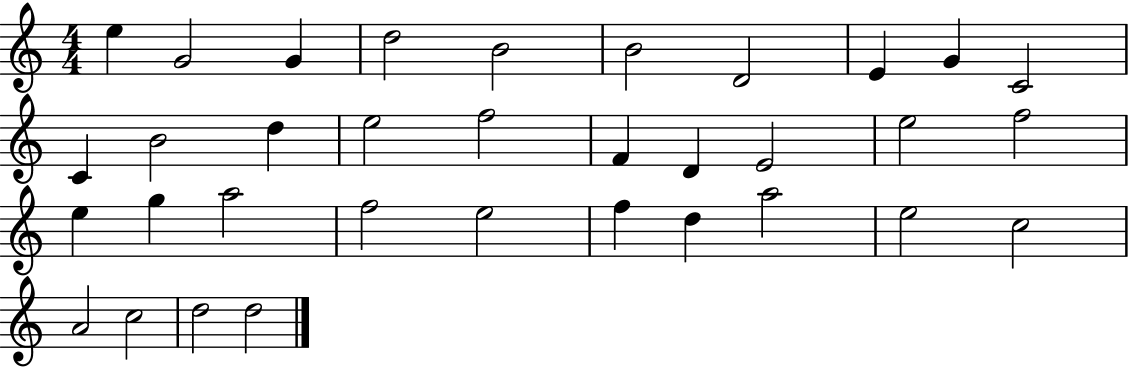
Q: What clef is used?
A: treble